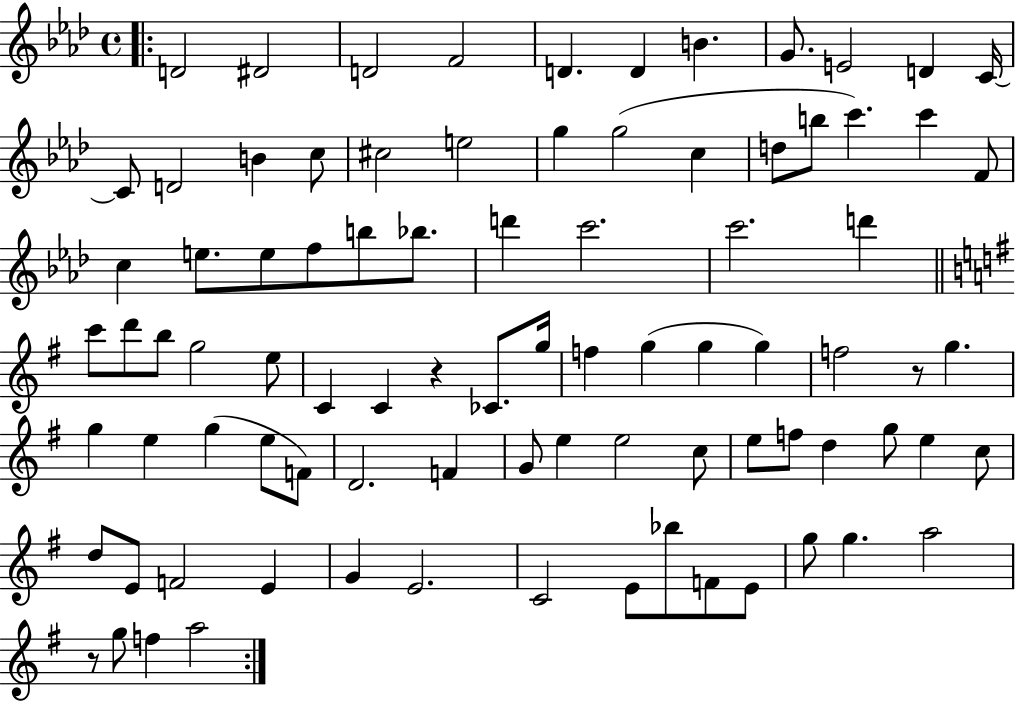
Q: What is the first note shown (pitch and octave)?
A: D4